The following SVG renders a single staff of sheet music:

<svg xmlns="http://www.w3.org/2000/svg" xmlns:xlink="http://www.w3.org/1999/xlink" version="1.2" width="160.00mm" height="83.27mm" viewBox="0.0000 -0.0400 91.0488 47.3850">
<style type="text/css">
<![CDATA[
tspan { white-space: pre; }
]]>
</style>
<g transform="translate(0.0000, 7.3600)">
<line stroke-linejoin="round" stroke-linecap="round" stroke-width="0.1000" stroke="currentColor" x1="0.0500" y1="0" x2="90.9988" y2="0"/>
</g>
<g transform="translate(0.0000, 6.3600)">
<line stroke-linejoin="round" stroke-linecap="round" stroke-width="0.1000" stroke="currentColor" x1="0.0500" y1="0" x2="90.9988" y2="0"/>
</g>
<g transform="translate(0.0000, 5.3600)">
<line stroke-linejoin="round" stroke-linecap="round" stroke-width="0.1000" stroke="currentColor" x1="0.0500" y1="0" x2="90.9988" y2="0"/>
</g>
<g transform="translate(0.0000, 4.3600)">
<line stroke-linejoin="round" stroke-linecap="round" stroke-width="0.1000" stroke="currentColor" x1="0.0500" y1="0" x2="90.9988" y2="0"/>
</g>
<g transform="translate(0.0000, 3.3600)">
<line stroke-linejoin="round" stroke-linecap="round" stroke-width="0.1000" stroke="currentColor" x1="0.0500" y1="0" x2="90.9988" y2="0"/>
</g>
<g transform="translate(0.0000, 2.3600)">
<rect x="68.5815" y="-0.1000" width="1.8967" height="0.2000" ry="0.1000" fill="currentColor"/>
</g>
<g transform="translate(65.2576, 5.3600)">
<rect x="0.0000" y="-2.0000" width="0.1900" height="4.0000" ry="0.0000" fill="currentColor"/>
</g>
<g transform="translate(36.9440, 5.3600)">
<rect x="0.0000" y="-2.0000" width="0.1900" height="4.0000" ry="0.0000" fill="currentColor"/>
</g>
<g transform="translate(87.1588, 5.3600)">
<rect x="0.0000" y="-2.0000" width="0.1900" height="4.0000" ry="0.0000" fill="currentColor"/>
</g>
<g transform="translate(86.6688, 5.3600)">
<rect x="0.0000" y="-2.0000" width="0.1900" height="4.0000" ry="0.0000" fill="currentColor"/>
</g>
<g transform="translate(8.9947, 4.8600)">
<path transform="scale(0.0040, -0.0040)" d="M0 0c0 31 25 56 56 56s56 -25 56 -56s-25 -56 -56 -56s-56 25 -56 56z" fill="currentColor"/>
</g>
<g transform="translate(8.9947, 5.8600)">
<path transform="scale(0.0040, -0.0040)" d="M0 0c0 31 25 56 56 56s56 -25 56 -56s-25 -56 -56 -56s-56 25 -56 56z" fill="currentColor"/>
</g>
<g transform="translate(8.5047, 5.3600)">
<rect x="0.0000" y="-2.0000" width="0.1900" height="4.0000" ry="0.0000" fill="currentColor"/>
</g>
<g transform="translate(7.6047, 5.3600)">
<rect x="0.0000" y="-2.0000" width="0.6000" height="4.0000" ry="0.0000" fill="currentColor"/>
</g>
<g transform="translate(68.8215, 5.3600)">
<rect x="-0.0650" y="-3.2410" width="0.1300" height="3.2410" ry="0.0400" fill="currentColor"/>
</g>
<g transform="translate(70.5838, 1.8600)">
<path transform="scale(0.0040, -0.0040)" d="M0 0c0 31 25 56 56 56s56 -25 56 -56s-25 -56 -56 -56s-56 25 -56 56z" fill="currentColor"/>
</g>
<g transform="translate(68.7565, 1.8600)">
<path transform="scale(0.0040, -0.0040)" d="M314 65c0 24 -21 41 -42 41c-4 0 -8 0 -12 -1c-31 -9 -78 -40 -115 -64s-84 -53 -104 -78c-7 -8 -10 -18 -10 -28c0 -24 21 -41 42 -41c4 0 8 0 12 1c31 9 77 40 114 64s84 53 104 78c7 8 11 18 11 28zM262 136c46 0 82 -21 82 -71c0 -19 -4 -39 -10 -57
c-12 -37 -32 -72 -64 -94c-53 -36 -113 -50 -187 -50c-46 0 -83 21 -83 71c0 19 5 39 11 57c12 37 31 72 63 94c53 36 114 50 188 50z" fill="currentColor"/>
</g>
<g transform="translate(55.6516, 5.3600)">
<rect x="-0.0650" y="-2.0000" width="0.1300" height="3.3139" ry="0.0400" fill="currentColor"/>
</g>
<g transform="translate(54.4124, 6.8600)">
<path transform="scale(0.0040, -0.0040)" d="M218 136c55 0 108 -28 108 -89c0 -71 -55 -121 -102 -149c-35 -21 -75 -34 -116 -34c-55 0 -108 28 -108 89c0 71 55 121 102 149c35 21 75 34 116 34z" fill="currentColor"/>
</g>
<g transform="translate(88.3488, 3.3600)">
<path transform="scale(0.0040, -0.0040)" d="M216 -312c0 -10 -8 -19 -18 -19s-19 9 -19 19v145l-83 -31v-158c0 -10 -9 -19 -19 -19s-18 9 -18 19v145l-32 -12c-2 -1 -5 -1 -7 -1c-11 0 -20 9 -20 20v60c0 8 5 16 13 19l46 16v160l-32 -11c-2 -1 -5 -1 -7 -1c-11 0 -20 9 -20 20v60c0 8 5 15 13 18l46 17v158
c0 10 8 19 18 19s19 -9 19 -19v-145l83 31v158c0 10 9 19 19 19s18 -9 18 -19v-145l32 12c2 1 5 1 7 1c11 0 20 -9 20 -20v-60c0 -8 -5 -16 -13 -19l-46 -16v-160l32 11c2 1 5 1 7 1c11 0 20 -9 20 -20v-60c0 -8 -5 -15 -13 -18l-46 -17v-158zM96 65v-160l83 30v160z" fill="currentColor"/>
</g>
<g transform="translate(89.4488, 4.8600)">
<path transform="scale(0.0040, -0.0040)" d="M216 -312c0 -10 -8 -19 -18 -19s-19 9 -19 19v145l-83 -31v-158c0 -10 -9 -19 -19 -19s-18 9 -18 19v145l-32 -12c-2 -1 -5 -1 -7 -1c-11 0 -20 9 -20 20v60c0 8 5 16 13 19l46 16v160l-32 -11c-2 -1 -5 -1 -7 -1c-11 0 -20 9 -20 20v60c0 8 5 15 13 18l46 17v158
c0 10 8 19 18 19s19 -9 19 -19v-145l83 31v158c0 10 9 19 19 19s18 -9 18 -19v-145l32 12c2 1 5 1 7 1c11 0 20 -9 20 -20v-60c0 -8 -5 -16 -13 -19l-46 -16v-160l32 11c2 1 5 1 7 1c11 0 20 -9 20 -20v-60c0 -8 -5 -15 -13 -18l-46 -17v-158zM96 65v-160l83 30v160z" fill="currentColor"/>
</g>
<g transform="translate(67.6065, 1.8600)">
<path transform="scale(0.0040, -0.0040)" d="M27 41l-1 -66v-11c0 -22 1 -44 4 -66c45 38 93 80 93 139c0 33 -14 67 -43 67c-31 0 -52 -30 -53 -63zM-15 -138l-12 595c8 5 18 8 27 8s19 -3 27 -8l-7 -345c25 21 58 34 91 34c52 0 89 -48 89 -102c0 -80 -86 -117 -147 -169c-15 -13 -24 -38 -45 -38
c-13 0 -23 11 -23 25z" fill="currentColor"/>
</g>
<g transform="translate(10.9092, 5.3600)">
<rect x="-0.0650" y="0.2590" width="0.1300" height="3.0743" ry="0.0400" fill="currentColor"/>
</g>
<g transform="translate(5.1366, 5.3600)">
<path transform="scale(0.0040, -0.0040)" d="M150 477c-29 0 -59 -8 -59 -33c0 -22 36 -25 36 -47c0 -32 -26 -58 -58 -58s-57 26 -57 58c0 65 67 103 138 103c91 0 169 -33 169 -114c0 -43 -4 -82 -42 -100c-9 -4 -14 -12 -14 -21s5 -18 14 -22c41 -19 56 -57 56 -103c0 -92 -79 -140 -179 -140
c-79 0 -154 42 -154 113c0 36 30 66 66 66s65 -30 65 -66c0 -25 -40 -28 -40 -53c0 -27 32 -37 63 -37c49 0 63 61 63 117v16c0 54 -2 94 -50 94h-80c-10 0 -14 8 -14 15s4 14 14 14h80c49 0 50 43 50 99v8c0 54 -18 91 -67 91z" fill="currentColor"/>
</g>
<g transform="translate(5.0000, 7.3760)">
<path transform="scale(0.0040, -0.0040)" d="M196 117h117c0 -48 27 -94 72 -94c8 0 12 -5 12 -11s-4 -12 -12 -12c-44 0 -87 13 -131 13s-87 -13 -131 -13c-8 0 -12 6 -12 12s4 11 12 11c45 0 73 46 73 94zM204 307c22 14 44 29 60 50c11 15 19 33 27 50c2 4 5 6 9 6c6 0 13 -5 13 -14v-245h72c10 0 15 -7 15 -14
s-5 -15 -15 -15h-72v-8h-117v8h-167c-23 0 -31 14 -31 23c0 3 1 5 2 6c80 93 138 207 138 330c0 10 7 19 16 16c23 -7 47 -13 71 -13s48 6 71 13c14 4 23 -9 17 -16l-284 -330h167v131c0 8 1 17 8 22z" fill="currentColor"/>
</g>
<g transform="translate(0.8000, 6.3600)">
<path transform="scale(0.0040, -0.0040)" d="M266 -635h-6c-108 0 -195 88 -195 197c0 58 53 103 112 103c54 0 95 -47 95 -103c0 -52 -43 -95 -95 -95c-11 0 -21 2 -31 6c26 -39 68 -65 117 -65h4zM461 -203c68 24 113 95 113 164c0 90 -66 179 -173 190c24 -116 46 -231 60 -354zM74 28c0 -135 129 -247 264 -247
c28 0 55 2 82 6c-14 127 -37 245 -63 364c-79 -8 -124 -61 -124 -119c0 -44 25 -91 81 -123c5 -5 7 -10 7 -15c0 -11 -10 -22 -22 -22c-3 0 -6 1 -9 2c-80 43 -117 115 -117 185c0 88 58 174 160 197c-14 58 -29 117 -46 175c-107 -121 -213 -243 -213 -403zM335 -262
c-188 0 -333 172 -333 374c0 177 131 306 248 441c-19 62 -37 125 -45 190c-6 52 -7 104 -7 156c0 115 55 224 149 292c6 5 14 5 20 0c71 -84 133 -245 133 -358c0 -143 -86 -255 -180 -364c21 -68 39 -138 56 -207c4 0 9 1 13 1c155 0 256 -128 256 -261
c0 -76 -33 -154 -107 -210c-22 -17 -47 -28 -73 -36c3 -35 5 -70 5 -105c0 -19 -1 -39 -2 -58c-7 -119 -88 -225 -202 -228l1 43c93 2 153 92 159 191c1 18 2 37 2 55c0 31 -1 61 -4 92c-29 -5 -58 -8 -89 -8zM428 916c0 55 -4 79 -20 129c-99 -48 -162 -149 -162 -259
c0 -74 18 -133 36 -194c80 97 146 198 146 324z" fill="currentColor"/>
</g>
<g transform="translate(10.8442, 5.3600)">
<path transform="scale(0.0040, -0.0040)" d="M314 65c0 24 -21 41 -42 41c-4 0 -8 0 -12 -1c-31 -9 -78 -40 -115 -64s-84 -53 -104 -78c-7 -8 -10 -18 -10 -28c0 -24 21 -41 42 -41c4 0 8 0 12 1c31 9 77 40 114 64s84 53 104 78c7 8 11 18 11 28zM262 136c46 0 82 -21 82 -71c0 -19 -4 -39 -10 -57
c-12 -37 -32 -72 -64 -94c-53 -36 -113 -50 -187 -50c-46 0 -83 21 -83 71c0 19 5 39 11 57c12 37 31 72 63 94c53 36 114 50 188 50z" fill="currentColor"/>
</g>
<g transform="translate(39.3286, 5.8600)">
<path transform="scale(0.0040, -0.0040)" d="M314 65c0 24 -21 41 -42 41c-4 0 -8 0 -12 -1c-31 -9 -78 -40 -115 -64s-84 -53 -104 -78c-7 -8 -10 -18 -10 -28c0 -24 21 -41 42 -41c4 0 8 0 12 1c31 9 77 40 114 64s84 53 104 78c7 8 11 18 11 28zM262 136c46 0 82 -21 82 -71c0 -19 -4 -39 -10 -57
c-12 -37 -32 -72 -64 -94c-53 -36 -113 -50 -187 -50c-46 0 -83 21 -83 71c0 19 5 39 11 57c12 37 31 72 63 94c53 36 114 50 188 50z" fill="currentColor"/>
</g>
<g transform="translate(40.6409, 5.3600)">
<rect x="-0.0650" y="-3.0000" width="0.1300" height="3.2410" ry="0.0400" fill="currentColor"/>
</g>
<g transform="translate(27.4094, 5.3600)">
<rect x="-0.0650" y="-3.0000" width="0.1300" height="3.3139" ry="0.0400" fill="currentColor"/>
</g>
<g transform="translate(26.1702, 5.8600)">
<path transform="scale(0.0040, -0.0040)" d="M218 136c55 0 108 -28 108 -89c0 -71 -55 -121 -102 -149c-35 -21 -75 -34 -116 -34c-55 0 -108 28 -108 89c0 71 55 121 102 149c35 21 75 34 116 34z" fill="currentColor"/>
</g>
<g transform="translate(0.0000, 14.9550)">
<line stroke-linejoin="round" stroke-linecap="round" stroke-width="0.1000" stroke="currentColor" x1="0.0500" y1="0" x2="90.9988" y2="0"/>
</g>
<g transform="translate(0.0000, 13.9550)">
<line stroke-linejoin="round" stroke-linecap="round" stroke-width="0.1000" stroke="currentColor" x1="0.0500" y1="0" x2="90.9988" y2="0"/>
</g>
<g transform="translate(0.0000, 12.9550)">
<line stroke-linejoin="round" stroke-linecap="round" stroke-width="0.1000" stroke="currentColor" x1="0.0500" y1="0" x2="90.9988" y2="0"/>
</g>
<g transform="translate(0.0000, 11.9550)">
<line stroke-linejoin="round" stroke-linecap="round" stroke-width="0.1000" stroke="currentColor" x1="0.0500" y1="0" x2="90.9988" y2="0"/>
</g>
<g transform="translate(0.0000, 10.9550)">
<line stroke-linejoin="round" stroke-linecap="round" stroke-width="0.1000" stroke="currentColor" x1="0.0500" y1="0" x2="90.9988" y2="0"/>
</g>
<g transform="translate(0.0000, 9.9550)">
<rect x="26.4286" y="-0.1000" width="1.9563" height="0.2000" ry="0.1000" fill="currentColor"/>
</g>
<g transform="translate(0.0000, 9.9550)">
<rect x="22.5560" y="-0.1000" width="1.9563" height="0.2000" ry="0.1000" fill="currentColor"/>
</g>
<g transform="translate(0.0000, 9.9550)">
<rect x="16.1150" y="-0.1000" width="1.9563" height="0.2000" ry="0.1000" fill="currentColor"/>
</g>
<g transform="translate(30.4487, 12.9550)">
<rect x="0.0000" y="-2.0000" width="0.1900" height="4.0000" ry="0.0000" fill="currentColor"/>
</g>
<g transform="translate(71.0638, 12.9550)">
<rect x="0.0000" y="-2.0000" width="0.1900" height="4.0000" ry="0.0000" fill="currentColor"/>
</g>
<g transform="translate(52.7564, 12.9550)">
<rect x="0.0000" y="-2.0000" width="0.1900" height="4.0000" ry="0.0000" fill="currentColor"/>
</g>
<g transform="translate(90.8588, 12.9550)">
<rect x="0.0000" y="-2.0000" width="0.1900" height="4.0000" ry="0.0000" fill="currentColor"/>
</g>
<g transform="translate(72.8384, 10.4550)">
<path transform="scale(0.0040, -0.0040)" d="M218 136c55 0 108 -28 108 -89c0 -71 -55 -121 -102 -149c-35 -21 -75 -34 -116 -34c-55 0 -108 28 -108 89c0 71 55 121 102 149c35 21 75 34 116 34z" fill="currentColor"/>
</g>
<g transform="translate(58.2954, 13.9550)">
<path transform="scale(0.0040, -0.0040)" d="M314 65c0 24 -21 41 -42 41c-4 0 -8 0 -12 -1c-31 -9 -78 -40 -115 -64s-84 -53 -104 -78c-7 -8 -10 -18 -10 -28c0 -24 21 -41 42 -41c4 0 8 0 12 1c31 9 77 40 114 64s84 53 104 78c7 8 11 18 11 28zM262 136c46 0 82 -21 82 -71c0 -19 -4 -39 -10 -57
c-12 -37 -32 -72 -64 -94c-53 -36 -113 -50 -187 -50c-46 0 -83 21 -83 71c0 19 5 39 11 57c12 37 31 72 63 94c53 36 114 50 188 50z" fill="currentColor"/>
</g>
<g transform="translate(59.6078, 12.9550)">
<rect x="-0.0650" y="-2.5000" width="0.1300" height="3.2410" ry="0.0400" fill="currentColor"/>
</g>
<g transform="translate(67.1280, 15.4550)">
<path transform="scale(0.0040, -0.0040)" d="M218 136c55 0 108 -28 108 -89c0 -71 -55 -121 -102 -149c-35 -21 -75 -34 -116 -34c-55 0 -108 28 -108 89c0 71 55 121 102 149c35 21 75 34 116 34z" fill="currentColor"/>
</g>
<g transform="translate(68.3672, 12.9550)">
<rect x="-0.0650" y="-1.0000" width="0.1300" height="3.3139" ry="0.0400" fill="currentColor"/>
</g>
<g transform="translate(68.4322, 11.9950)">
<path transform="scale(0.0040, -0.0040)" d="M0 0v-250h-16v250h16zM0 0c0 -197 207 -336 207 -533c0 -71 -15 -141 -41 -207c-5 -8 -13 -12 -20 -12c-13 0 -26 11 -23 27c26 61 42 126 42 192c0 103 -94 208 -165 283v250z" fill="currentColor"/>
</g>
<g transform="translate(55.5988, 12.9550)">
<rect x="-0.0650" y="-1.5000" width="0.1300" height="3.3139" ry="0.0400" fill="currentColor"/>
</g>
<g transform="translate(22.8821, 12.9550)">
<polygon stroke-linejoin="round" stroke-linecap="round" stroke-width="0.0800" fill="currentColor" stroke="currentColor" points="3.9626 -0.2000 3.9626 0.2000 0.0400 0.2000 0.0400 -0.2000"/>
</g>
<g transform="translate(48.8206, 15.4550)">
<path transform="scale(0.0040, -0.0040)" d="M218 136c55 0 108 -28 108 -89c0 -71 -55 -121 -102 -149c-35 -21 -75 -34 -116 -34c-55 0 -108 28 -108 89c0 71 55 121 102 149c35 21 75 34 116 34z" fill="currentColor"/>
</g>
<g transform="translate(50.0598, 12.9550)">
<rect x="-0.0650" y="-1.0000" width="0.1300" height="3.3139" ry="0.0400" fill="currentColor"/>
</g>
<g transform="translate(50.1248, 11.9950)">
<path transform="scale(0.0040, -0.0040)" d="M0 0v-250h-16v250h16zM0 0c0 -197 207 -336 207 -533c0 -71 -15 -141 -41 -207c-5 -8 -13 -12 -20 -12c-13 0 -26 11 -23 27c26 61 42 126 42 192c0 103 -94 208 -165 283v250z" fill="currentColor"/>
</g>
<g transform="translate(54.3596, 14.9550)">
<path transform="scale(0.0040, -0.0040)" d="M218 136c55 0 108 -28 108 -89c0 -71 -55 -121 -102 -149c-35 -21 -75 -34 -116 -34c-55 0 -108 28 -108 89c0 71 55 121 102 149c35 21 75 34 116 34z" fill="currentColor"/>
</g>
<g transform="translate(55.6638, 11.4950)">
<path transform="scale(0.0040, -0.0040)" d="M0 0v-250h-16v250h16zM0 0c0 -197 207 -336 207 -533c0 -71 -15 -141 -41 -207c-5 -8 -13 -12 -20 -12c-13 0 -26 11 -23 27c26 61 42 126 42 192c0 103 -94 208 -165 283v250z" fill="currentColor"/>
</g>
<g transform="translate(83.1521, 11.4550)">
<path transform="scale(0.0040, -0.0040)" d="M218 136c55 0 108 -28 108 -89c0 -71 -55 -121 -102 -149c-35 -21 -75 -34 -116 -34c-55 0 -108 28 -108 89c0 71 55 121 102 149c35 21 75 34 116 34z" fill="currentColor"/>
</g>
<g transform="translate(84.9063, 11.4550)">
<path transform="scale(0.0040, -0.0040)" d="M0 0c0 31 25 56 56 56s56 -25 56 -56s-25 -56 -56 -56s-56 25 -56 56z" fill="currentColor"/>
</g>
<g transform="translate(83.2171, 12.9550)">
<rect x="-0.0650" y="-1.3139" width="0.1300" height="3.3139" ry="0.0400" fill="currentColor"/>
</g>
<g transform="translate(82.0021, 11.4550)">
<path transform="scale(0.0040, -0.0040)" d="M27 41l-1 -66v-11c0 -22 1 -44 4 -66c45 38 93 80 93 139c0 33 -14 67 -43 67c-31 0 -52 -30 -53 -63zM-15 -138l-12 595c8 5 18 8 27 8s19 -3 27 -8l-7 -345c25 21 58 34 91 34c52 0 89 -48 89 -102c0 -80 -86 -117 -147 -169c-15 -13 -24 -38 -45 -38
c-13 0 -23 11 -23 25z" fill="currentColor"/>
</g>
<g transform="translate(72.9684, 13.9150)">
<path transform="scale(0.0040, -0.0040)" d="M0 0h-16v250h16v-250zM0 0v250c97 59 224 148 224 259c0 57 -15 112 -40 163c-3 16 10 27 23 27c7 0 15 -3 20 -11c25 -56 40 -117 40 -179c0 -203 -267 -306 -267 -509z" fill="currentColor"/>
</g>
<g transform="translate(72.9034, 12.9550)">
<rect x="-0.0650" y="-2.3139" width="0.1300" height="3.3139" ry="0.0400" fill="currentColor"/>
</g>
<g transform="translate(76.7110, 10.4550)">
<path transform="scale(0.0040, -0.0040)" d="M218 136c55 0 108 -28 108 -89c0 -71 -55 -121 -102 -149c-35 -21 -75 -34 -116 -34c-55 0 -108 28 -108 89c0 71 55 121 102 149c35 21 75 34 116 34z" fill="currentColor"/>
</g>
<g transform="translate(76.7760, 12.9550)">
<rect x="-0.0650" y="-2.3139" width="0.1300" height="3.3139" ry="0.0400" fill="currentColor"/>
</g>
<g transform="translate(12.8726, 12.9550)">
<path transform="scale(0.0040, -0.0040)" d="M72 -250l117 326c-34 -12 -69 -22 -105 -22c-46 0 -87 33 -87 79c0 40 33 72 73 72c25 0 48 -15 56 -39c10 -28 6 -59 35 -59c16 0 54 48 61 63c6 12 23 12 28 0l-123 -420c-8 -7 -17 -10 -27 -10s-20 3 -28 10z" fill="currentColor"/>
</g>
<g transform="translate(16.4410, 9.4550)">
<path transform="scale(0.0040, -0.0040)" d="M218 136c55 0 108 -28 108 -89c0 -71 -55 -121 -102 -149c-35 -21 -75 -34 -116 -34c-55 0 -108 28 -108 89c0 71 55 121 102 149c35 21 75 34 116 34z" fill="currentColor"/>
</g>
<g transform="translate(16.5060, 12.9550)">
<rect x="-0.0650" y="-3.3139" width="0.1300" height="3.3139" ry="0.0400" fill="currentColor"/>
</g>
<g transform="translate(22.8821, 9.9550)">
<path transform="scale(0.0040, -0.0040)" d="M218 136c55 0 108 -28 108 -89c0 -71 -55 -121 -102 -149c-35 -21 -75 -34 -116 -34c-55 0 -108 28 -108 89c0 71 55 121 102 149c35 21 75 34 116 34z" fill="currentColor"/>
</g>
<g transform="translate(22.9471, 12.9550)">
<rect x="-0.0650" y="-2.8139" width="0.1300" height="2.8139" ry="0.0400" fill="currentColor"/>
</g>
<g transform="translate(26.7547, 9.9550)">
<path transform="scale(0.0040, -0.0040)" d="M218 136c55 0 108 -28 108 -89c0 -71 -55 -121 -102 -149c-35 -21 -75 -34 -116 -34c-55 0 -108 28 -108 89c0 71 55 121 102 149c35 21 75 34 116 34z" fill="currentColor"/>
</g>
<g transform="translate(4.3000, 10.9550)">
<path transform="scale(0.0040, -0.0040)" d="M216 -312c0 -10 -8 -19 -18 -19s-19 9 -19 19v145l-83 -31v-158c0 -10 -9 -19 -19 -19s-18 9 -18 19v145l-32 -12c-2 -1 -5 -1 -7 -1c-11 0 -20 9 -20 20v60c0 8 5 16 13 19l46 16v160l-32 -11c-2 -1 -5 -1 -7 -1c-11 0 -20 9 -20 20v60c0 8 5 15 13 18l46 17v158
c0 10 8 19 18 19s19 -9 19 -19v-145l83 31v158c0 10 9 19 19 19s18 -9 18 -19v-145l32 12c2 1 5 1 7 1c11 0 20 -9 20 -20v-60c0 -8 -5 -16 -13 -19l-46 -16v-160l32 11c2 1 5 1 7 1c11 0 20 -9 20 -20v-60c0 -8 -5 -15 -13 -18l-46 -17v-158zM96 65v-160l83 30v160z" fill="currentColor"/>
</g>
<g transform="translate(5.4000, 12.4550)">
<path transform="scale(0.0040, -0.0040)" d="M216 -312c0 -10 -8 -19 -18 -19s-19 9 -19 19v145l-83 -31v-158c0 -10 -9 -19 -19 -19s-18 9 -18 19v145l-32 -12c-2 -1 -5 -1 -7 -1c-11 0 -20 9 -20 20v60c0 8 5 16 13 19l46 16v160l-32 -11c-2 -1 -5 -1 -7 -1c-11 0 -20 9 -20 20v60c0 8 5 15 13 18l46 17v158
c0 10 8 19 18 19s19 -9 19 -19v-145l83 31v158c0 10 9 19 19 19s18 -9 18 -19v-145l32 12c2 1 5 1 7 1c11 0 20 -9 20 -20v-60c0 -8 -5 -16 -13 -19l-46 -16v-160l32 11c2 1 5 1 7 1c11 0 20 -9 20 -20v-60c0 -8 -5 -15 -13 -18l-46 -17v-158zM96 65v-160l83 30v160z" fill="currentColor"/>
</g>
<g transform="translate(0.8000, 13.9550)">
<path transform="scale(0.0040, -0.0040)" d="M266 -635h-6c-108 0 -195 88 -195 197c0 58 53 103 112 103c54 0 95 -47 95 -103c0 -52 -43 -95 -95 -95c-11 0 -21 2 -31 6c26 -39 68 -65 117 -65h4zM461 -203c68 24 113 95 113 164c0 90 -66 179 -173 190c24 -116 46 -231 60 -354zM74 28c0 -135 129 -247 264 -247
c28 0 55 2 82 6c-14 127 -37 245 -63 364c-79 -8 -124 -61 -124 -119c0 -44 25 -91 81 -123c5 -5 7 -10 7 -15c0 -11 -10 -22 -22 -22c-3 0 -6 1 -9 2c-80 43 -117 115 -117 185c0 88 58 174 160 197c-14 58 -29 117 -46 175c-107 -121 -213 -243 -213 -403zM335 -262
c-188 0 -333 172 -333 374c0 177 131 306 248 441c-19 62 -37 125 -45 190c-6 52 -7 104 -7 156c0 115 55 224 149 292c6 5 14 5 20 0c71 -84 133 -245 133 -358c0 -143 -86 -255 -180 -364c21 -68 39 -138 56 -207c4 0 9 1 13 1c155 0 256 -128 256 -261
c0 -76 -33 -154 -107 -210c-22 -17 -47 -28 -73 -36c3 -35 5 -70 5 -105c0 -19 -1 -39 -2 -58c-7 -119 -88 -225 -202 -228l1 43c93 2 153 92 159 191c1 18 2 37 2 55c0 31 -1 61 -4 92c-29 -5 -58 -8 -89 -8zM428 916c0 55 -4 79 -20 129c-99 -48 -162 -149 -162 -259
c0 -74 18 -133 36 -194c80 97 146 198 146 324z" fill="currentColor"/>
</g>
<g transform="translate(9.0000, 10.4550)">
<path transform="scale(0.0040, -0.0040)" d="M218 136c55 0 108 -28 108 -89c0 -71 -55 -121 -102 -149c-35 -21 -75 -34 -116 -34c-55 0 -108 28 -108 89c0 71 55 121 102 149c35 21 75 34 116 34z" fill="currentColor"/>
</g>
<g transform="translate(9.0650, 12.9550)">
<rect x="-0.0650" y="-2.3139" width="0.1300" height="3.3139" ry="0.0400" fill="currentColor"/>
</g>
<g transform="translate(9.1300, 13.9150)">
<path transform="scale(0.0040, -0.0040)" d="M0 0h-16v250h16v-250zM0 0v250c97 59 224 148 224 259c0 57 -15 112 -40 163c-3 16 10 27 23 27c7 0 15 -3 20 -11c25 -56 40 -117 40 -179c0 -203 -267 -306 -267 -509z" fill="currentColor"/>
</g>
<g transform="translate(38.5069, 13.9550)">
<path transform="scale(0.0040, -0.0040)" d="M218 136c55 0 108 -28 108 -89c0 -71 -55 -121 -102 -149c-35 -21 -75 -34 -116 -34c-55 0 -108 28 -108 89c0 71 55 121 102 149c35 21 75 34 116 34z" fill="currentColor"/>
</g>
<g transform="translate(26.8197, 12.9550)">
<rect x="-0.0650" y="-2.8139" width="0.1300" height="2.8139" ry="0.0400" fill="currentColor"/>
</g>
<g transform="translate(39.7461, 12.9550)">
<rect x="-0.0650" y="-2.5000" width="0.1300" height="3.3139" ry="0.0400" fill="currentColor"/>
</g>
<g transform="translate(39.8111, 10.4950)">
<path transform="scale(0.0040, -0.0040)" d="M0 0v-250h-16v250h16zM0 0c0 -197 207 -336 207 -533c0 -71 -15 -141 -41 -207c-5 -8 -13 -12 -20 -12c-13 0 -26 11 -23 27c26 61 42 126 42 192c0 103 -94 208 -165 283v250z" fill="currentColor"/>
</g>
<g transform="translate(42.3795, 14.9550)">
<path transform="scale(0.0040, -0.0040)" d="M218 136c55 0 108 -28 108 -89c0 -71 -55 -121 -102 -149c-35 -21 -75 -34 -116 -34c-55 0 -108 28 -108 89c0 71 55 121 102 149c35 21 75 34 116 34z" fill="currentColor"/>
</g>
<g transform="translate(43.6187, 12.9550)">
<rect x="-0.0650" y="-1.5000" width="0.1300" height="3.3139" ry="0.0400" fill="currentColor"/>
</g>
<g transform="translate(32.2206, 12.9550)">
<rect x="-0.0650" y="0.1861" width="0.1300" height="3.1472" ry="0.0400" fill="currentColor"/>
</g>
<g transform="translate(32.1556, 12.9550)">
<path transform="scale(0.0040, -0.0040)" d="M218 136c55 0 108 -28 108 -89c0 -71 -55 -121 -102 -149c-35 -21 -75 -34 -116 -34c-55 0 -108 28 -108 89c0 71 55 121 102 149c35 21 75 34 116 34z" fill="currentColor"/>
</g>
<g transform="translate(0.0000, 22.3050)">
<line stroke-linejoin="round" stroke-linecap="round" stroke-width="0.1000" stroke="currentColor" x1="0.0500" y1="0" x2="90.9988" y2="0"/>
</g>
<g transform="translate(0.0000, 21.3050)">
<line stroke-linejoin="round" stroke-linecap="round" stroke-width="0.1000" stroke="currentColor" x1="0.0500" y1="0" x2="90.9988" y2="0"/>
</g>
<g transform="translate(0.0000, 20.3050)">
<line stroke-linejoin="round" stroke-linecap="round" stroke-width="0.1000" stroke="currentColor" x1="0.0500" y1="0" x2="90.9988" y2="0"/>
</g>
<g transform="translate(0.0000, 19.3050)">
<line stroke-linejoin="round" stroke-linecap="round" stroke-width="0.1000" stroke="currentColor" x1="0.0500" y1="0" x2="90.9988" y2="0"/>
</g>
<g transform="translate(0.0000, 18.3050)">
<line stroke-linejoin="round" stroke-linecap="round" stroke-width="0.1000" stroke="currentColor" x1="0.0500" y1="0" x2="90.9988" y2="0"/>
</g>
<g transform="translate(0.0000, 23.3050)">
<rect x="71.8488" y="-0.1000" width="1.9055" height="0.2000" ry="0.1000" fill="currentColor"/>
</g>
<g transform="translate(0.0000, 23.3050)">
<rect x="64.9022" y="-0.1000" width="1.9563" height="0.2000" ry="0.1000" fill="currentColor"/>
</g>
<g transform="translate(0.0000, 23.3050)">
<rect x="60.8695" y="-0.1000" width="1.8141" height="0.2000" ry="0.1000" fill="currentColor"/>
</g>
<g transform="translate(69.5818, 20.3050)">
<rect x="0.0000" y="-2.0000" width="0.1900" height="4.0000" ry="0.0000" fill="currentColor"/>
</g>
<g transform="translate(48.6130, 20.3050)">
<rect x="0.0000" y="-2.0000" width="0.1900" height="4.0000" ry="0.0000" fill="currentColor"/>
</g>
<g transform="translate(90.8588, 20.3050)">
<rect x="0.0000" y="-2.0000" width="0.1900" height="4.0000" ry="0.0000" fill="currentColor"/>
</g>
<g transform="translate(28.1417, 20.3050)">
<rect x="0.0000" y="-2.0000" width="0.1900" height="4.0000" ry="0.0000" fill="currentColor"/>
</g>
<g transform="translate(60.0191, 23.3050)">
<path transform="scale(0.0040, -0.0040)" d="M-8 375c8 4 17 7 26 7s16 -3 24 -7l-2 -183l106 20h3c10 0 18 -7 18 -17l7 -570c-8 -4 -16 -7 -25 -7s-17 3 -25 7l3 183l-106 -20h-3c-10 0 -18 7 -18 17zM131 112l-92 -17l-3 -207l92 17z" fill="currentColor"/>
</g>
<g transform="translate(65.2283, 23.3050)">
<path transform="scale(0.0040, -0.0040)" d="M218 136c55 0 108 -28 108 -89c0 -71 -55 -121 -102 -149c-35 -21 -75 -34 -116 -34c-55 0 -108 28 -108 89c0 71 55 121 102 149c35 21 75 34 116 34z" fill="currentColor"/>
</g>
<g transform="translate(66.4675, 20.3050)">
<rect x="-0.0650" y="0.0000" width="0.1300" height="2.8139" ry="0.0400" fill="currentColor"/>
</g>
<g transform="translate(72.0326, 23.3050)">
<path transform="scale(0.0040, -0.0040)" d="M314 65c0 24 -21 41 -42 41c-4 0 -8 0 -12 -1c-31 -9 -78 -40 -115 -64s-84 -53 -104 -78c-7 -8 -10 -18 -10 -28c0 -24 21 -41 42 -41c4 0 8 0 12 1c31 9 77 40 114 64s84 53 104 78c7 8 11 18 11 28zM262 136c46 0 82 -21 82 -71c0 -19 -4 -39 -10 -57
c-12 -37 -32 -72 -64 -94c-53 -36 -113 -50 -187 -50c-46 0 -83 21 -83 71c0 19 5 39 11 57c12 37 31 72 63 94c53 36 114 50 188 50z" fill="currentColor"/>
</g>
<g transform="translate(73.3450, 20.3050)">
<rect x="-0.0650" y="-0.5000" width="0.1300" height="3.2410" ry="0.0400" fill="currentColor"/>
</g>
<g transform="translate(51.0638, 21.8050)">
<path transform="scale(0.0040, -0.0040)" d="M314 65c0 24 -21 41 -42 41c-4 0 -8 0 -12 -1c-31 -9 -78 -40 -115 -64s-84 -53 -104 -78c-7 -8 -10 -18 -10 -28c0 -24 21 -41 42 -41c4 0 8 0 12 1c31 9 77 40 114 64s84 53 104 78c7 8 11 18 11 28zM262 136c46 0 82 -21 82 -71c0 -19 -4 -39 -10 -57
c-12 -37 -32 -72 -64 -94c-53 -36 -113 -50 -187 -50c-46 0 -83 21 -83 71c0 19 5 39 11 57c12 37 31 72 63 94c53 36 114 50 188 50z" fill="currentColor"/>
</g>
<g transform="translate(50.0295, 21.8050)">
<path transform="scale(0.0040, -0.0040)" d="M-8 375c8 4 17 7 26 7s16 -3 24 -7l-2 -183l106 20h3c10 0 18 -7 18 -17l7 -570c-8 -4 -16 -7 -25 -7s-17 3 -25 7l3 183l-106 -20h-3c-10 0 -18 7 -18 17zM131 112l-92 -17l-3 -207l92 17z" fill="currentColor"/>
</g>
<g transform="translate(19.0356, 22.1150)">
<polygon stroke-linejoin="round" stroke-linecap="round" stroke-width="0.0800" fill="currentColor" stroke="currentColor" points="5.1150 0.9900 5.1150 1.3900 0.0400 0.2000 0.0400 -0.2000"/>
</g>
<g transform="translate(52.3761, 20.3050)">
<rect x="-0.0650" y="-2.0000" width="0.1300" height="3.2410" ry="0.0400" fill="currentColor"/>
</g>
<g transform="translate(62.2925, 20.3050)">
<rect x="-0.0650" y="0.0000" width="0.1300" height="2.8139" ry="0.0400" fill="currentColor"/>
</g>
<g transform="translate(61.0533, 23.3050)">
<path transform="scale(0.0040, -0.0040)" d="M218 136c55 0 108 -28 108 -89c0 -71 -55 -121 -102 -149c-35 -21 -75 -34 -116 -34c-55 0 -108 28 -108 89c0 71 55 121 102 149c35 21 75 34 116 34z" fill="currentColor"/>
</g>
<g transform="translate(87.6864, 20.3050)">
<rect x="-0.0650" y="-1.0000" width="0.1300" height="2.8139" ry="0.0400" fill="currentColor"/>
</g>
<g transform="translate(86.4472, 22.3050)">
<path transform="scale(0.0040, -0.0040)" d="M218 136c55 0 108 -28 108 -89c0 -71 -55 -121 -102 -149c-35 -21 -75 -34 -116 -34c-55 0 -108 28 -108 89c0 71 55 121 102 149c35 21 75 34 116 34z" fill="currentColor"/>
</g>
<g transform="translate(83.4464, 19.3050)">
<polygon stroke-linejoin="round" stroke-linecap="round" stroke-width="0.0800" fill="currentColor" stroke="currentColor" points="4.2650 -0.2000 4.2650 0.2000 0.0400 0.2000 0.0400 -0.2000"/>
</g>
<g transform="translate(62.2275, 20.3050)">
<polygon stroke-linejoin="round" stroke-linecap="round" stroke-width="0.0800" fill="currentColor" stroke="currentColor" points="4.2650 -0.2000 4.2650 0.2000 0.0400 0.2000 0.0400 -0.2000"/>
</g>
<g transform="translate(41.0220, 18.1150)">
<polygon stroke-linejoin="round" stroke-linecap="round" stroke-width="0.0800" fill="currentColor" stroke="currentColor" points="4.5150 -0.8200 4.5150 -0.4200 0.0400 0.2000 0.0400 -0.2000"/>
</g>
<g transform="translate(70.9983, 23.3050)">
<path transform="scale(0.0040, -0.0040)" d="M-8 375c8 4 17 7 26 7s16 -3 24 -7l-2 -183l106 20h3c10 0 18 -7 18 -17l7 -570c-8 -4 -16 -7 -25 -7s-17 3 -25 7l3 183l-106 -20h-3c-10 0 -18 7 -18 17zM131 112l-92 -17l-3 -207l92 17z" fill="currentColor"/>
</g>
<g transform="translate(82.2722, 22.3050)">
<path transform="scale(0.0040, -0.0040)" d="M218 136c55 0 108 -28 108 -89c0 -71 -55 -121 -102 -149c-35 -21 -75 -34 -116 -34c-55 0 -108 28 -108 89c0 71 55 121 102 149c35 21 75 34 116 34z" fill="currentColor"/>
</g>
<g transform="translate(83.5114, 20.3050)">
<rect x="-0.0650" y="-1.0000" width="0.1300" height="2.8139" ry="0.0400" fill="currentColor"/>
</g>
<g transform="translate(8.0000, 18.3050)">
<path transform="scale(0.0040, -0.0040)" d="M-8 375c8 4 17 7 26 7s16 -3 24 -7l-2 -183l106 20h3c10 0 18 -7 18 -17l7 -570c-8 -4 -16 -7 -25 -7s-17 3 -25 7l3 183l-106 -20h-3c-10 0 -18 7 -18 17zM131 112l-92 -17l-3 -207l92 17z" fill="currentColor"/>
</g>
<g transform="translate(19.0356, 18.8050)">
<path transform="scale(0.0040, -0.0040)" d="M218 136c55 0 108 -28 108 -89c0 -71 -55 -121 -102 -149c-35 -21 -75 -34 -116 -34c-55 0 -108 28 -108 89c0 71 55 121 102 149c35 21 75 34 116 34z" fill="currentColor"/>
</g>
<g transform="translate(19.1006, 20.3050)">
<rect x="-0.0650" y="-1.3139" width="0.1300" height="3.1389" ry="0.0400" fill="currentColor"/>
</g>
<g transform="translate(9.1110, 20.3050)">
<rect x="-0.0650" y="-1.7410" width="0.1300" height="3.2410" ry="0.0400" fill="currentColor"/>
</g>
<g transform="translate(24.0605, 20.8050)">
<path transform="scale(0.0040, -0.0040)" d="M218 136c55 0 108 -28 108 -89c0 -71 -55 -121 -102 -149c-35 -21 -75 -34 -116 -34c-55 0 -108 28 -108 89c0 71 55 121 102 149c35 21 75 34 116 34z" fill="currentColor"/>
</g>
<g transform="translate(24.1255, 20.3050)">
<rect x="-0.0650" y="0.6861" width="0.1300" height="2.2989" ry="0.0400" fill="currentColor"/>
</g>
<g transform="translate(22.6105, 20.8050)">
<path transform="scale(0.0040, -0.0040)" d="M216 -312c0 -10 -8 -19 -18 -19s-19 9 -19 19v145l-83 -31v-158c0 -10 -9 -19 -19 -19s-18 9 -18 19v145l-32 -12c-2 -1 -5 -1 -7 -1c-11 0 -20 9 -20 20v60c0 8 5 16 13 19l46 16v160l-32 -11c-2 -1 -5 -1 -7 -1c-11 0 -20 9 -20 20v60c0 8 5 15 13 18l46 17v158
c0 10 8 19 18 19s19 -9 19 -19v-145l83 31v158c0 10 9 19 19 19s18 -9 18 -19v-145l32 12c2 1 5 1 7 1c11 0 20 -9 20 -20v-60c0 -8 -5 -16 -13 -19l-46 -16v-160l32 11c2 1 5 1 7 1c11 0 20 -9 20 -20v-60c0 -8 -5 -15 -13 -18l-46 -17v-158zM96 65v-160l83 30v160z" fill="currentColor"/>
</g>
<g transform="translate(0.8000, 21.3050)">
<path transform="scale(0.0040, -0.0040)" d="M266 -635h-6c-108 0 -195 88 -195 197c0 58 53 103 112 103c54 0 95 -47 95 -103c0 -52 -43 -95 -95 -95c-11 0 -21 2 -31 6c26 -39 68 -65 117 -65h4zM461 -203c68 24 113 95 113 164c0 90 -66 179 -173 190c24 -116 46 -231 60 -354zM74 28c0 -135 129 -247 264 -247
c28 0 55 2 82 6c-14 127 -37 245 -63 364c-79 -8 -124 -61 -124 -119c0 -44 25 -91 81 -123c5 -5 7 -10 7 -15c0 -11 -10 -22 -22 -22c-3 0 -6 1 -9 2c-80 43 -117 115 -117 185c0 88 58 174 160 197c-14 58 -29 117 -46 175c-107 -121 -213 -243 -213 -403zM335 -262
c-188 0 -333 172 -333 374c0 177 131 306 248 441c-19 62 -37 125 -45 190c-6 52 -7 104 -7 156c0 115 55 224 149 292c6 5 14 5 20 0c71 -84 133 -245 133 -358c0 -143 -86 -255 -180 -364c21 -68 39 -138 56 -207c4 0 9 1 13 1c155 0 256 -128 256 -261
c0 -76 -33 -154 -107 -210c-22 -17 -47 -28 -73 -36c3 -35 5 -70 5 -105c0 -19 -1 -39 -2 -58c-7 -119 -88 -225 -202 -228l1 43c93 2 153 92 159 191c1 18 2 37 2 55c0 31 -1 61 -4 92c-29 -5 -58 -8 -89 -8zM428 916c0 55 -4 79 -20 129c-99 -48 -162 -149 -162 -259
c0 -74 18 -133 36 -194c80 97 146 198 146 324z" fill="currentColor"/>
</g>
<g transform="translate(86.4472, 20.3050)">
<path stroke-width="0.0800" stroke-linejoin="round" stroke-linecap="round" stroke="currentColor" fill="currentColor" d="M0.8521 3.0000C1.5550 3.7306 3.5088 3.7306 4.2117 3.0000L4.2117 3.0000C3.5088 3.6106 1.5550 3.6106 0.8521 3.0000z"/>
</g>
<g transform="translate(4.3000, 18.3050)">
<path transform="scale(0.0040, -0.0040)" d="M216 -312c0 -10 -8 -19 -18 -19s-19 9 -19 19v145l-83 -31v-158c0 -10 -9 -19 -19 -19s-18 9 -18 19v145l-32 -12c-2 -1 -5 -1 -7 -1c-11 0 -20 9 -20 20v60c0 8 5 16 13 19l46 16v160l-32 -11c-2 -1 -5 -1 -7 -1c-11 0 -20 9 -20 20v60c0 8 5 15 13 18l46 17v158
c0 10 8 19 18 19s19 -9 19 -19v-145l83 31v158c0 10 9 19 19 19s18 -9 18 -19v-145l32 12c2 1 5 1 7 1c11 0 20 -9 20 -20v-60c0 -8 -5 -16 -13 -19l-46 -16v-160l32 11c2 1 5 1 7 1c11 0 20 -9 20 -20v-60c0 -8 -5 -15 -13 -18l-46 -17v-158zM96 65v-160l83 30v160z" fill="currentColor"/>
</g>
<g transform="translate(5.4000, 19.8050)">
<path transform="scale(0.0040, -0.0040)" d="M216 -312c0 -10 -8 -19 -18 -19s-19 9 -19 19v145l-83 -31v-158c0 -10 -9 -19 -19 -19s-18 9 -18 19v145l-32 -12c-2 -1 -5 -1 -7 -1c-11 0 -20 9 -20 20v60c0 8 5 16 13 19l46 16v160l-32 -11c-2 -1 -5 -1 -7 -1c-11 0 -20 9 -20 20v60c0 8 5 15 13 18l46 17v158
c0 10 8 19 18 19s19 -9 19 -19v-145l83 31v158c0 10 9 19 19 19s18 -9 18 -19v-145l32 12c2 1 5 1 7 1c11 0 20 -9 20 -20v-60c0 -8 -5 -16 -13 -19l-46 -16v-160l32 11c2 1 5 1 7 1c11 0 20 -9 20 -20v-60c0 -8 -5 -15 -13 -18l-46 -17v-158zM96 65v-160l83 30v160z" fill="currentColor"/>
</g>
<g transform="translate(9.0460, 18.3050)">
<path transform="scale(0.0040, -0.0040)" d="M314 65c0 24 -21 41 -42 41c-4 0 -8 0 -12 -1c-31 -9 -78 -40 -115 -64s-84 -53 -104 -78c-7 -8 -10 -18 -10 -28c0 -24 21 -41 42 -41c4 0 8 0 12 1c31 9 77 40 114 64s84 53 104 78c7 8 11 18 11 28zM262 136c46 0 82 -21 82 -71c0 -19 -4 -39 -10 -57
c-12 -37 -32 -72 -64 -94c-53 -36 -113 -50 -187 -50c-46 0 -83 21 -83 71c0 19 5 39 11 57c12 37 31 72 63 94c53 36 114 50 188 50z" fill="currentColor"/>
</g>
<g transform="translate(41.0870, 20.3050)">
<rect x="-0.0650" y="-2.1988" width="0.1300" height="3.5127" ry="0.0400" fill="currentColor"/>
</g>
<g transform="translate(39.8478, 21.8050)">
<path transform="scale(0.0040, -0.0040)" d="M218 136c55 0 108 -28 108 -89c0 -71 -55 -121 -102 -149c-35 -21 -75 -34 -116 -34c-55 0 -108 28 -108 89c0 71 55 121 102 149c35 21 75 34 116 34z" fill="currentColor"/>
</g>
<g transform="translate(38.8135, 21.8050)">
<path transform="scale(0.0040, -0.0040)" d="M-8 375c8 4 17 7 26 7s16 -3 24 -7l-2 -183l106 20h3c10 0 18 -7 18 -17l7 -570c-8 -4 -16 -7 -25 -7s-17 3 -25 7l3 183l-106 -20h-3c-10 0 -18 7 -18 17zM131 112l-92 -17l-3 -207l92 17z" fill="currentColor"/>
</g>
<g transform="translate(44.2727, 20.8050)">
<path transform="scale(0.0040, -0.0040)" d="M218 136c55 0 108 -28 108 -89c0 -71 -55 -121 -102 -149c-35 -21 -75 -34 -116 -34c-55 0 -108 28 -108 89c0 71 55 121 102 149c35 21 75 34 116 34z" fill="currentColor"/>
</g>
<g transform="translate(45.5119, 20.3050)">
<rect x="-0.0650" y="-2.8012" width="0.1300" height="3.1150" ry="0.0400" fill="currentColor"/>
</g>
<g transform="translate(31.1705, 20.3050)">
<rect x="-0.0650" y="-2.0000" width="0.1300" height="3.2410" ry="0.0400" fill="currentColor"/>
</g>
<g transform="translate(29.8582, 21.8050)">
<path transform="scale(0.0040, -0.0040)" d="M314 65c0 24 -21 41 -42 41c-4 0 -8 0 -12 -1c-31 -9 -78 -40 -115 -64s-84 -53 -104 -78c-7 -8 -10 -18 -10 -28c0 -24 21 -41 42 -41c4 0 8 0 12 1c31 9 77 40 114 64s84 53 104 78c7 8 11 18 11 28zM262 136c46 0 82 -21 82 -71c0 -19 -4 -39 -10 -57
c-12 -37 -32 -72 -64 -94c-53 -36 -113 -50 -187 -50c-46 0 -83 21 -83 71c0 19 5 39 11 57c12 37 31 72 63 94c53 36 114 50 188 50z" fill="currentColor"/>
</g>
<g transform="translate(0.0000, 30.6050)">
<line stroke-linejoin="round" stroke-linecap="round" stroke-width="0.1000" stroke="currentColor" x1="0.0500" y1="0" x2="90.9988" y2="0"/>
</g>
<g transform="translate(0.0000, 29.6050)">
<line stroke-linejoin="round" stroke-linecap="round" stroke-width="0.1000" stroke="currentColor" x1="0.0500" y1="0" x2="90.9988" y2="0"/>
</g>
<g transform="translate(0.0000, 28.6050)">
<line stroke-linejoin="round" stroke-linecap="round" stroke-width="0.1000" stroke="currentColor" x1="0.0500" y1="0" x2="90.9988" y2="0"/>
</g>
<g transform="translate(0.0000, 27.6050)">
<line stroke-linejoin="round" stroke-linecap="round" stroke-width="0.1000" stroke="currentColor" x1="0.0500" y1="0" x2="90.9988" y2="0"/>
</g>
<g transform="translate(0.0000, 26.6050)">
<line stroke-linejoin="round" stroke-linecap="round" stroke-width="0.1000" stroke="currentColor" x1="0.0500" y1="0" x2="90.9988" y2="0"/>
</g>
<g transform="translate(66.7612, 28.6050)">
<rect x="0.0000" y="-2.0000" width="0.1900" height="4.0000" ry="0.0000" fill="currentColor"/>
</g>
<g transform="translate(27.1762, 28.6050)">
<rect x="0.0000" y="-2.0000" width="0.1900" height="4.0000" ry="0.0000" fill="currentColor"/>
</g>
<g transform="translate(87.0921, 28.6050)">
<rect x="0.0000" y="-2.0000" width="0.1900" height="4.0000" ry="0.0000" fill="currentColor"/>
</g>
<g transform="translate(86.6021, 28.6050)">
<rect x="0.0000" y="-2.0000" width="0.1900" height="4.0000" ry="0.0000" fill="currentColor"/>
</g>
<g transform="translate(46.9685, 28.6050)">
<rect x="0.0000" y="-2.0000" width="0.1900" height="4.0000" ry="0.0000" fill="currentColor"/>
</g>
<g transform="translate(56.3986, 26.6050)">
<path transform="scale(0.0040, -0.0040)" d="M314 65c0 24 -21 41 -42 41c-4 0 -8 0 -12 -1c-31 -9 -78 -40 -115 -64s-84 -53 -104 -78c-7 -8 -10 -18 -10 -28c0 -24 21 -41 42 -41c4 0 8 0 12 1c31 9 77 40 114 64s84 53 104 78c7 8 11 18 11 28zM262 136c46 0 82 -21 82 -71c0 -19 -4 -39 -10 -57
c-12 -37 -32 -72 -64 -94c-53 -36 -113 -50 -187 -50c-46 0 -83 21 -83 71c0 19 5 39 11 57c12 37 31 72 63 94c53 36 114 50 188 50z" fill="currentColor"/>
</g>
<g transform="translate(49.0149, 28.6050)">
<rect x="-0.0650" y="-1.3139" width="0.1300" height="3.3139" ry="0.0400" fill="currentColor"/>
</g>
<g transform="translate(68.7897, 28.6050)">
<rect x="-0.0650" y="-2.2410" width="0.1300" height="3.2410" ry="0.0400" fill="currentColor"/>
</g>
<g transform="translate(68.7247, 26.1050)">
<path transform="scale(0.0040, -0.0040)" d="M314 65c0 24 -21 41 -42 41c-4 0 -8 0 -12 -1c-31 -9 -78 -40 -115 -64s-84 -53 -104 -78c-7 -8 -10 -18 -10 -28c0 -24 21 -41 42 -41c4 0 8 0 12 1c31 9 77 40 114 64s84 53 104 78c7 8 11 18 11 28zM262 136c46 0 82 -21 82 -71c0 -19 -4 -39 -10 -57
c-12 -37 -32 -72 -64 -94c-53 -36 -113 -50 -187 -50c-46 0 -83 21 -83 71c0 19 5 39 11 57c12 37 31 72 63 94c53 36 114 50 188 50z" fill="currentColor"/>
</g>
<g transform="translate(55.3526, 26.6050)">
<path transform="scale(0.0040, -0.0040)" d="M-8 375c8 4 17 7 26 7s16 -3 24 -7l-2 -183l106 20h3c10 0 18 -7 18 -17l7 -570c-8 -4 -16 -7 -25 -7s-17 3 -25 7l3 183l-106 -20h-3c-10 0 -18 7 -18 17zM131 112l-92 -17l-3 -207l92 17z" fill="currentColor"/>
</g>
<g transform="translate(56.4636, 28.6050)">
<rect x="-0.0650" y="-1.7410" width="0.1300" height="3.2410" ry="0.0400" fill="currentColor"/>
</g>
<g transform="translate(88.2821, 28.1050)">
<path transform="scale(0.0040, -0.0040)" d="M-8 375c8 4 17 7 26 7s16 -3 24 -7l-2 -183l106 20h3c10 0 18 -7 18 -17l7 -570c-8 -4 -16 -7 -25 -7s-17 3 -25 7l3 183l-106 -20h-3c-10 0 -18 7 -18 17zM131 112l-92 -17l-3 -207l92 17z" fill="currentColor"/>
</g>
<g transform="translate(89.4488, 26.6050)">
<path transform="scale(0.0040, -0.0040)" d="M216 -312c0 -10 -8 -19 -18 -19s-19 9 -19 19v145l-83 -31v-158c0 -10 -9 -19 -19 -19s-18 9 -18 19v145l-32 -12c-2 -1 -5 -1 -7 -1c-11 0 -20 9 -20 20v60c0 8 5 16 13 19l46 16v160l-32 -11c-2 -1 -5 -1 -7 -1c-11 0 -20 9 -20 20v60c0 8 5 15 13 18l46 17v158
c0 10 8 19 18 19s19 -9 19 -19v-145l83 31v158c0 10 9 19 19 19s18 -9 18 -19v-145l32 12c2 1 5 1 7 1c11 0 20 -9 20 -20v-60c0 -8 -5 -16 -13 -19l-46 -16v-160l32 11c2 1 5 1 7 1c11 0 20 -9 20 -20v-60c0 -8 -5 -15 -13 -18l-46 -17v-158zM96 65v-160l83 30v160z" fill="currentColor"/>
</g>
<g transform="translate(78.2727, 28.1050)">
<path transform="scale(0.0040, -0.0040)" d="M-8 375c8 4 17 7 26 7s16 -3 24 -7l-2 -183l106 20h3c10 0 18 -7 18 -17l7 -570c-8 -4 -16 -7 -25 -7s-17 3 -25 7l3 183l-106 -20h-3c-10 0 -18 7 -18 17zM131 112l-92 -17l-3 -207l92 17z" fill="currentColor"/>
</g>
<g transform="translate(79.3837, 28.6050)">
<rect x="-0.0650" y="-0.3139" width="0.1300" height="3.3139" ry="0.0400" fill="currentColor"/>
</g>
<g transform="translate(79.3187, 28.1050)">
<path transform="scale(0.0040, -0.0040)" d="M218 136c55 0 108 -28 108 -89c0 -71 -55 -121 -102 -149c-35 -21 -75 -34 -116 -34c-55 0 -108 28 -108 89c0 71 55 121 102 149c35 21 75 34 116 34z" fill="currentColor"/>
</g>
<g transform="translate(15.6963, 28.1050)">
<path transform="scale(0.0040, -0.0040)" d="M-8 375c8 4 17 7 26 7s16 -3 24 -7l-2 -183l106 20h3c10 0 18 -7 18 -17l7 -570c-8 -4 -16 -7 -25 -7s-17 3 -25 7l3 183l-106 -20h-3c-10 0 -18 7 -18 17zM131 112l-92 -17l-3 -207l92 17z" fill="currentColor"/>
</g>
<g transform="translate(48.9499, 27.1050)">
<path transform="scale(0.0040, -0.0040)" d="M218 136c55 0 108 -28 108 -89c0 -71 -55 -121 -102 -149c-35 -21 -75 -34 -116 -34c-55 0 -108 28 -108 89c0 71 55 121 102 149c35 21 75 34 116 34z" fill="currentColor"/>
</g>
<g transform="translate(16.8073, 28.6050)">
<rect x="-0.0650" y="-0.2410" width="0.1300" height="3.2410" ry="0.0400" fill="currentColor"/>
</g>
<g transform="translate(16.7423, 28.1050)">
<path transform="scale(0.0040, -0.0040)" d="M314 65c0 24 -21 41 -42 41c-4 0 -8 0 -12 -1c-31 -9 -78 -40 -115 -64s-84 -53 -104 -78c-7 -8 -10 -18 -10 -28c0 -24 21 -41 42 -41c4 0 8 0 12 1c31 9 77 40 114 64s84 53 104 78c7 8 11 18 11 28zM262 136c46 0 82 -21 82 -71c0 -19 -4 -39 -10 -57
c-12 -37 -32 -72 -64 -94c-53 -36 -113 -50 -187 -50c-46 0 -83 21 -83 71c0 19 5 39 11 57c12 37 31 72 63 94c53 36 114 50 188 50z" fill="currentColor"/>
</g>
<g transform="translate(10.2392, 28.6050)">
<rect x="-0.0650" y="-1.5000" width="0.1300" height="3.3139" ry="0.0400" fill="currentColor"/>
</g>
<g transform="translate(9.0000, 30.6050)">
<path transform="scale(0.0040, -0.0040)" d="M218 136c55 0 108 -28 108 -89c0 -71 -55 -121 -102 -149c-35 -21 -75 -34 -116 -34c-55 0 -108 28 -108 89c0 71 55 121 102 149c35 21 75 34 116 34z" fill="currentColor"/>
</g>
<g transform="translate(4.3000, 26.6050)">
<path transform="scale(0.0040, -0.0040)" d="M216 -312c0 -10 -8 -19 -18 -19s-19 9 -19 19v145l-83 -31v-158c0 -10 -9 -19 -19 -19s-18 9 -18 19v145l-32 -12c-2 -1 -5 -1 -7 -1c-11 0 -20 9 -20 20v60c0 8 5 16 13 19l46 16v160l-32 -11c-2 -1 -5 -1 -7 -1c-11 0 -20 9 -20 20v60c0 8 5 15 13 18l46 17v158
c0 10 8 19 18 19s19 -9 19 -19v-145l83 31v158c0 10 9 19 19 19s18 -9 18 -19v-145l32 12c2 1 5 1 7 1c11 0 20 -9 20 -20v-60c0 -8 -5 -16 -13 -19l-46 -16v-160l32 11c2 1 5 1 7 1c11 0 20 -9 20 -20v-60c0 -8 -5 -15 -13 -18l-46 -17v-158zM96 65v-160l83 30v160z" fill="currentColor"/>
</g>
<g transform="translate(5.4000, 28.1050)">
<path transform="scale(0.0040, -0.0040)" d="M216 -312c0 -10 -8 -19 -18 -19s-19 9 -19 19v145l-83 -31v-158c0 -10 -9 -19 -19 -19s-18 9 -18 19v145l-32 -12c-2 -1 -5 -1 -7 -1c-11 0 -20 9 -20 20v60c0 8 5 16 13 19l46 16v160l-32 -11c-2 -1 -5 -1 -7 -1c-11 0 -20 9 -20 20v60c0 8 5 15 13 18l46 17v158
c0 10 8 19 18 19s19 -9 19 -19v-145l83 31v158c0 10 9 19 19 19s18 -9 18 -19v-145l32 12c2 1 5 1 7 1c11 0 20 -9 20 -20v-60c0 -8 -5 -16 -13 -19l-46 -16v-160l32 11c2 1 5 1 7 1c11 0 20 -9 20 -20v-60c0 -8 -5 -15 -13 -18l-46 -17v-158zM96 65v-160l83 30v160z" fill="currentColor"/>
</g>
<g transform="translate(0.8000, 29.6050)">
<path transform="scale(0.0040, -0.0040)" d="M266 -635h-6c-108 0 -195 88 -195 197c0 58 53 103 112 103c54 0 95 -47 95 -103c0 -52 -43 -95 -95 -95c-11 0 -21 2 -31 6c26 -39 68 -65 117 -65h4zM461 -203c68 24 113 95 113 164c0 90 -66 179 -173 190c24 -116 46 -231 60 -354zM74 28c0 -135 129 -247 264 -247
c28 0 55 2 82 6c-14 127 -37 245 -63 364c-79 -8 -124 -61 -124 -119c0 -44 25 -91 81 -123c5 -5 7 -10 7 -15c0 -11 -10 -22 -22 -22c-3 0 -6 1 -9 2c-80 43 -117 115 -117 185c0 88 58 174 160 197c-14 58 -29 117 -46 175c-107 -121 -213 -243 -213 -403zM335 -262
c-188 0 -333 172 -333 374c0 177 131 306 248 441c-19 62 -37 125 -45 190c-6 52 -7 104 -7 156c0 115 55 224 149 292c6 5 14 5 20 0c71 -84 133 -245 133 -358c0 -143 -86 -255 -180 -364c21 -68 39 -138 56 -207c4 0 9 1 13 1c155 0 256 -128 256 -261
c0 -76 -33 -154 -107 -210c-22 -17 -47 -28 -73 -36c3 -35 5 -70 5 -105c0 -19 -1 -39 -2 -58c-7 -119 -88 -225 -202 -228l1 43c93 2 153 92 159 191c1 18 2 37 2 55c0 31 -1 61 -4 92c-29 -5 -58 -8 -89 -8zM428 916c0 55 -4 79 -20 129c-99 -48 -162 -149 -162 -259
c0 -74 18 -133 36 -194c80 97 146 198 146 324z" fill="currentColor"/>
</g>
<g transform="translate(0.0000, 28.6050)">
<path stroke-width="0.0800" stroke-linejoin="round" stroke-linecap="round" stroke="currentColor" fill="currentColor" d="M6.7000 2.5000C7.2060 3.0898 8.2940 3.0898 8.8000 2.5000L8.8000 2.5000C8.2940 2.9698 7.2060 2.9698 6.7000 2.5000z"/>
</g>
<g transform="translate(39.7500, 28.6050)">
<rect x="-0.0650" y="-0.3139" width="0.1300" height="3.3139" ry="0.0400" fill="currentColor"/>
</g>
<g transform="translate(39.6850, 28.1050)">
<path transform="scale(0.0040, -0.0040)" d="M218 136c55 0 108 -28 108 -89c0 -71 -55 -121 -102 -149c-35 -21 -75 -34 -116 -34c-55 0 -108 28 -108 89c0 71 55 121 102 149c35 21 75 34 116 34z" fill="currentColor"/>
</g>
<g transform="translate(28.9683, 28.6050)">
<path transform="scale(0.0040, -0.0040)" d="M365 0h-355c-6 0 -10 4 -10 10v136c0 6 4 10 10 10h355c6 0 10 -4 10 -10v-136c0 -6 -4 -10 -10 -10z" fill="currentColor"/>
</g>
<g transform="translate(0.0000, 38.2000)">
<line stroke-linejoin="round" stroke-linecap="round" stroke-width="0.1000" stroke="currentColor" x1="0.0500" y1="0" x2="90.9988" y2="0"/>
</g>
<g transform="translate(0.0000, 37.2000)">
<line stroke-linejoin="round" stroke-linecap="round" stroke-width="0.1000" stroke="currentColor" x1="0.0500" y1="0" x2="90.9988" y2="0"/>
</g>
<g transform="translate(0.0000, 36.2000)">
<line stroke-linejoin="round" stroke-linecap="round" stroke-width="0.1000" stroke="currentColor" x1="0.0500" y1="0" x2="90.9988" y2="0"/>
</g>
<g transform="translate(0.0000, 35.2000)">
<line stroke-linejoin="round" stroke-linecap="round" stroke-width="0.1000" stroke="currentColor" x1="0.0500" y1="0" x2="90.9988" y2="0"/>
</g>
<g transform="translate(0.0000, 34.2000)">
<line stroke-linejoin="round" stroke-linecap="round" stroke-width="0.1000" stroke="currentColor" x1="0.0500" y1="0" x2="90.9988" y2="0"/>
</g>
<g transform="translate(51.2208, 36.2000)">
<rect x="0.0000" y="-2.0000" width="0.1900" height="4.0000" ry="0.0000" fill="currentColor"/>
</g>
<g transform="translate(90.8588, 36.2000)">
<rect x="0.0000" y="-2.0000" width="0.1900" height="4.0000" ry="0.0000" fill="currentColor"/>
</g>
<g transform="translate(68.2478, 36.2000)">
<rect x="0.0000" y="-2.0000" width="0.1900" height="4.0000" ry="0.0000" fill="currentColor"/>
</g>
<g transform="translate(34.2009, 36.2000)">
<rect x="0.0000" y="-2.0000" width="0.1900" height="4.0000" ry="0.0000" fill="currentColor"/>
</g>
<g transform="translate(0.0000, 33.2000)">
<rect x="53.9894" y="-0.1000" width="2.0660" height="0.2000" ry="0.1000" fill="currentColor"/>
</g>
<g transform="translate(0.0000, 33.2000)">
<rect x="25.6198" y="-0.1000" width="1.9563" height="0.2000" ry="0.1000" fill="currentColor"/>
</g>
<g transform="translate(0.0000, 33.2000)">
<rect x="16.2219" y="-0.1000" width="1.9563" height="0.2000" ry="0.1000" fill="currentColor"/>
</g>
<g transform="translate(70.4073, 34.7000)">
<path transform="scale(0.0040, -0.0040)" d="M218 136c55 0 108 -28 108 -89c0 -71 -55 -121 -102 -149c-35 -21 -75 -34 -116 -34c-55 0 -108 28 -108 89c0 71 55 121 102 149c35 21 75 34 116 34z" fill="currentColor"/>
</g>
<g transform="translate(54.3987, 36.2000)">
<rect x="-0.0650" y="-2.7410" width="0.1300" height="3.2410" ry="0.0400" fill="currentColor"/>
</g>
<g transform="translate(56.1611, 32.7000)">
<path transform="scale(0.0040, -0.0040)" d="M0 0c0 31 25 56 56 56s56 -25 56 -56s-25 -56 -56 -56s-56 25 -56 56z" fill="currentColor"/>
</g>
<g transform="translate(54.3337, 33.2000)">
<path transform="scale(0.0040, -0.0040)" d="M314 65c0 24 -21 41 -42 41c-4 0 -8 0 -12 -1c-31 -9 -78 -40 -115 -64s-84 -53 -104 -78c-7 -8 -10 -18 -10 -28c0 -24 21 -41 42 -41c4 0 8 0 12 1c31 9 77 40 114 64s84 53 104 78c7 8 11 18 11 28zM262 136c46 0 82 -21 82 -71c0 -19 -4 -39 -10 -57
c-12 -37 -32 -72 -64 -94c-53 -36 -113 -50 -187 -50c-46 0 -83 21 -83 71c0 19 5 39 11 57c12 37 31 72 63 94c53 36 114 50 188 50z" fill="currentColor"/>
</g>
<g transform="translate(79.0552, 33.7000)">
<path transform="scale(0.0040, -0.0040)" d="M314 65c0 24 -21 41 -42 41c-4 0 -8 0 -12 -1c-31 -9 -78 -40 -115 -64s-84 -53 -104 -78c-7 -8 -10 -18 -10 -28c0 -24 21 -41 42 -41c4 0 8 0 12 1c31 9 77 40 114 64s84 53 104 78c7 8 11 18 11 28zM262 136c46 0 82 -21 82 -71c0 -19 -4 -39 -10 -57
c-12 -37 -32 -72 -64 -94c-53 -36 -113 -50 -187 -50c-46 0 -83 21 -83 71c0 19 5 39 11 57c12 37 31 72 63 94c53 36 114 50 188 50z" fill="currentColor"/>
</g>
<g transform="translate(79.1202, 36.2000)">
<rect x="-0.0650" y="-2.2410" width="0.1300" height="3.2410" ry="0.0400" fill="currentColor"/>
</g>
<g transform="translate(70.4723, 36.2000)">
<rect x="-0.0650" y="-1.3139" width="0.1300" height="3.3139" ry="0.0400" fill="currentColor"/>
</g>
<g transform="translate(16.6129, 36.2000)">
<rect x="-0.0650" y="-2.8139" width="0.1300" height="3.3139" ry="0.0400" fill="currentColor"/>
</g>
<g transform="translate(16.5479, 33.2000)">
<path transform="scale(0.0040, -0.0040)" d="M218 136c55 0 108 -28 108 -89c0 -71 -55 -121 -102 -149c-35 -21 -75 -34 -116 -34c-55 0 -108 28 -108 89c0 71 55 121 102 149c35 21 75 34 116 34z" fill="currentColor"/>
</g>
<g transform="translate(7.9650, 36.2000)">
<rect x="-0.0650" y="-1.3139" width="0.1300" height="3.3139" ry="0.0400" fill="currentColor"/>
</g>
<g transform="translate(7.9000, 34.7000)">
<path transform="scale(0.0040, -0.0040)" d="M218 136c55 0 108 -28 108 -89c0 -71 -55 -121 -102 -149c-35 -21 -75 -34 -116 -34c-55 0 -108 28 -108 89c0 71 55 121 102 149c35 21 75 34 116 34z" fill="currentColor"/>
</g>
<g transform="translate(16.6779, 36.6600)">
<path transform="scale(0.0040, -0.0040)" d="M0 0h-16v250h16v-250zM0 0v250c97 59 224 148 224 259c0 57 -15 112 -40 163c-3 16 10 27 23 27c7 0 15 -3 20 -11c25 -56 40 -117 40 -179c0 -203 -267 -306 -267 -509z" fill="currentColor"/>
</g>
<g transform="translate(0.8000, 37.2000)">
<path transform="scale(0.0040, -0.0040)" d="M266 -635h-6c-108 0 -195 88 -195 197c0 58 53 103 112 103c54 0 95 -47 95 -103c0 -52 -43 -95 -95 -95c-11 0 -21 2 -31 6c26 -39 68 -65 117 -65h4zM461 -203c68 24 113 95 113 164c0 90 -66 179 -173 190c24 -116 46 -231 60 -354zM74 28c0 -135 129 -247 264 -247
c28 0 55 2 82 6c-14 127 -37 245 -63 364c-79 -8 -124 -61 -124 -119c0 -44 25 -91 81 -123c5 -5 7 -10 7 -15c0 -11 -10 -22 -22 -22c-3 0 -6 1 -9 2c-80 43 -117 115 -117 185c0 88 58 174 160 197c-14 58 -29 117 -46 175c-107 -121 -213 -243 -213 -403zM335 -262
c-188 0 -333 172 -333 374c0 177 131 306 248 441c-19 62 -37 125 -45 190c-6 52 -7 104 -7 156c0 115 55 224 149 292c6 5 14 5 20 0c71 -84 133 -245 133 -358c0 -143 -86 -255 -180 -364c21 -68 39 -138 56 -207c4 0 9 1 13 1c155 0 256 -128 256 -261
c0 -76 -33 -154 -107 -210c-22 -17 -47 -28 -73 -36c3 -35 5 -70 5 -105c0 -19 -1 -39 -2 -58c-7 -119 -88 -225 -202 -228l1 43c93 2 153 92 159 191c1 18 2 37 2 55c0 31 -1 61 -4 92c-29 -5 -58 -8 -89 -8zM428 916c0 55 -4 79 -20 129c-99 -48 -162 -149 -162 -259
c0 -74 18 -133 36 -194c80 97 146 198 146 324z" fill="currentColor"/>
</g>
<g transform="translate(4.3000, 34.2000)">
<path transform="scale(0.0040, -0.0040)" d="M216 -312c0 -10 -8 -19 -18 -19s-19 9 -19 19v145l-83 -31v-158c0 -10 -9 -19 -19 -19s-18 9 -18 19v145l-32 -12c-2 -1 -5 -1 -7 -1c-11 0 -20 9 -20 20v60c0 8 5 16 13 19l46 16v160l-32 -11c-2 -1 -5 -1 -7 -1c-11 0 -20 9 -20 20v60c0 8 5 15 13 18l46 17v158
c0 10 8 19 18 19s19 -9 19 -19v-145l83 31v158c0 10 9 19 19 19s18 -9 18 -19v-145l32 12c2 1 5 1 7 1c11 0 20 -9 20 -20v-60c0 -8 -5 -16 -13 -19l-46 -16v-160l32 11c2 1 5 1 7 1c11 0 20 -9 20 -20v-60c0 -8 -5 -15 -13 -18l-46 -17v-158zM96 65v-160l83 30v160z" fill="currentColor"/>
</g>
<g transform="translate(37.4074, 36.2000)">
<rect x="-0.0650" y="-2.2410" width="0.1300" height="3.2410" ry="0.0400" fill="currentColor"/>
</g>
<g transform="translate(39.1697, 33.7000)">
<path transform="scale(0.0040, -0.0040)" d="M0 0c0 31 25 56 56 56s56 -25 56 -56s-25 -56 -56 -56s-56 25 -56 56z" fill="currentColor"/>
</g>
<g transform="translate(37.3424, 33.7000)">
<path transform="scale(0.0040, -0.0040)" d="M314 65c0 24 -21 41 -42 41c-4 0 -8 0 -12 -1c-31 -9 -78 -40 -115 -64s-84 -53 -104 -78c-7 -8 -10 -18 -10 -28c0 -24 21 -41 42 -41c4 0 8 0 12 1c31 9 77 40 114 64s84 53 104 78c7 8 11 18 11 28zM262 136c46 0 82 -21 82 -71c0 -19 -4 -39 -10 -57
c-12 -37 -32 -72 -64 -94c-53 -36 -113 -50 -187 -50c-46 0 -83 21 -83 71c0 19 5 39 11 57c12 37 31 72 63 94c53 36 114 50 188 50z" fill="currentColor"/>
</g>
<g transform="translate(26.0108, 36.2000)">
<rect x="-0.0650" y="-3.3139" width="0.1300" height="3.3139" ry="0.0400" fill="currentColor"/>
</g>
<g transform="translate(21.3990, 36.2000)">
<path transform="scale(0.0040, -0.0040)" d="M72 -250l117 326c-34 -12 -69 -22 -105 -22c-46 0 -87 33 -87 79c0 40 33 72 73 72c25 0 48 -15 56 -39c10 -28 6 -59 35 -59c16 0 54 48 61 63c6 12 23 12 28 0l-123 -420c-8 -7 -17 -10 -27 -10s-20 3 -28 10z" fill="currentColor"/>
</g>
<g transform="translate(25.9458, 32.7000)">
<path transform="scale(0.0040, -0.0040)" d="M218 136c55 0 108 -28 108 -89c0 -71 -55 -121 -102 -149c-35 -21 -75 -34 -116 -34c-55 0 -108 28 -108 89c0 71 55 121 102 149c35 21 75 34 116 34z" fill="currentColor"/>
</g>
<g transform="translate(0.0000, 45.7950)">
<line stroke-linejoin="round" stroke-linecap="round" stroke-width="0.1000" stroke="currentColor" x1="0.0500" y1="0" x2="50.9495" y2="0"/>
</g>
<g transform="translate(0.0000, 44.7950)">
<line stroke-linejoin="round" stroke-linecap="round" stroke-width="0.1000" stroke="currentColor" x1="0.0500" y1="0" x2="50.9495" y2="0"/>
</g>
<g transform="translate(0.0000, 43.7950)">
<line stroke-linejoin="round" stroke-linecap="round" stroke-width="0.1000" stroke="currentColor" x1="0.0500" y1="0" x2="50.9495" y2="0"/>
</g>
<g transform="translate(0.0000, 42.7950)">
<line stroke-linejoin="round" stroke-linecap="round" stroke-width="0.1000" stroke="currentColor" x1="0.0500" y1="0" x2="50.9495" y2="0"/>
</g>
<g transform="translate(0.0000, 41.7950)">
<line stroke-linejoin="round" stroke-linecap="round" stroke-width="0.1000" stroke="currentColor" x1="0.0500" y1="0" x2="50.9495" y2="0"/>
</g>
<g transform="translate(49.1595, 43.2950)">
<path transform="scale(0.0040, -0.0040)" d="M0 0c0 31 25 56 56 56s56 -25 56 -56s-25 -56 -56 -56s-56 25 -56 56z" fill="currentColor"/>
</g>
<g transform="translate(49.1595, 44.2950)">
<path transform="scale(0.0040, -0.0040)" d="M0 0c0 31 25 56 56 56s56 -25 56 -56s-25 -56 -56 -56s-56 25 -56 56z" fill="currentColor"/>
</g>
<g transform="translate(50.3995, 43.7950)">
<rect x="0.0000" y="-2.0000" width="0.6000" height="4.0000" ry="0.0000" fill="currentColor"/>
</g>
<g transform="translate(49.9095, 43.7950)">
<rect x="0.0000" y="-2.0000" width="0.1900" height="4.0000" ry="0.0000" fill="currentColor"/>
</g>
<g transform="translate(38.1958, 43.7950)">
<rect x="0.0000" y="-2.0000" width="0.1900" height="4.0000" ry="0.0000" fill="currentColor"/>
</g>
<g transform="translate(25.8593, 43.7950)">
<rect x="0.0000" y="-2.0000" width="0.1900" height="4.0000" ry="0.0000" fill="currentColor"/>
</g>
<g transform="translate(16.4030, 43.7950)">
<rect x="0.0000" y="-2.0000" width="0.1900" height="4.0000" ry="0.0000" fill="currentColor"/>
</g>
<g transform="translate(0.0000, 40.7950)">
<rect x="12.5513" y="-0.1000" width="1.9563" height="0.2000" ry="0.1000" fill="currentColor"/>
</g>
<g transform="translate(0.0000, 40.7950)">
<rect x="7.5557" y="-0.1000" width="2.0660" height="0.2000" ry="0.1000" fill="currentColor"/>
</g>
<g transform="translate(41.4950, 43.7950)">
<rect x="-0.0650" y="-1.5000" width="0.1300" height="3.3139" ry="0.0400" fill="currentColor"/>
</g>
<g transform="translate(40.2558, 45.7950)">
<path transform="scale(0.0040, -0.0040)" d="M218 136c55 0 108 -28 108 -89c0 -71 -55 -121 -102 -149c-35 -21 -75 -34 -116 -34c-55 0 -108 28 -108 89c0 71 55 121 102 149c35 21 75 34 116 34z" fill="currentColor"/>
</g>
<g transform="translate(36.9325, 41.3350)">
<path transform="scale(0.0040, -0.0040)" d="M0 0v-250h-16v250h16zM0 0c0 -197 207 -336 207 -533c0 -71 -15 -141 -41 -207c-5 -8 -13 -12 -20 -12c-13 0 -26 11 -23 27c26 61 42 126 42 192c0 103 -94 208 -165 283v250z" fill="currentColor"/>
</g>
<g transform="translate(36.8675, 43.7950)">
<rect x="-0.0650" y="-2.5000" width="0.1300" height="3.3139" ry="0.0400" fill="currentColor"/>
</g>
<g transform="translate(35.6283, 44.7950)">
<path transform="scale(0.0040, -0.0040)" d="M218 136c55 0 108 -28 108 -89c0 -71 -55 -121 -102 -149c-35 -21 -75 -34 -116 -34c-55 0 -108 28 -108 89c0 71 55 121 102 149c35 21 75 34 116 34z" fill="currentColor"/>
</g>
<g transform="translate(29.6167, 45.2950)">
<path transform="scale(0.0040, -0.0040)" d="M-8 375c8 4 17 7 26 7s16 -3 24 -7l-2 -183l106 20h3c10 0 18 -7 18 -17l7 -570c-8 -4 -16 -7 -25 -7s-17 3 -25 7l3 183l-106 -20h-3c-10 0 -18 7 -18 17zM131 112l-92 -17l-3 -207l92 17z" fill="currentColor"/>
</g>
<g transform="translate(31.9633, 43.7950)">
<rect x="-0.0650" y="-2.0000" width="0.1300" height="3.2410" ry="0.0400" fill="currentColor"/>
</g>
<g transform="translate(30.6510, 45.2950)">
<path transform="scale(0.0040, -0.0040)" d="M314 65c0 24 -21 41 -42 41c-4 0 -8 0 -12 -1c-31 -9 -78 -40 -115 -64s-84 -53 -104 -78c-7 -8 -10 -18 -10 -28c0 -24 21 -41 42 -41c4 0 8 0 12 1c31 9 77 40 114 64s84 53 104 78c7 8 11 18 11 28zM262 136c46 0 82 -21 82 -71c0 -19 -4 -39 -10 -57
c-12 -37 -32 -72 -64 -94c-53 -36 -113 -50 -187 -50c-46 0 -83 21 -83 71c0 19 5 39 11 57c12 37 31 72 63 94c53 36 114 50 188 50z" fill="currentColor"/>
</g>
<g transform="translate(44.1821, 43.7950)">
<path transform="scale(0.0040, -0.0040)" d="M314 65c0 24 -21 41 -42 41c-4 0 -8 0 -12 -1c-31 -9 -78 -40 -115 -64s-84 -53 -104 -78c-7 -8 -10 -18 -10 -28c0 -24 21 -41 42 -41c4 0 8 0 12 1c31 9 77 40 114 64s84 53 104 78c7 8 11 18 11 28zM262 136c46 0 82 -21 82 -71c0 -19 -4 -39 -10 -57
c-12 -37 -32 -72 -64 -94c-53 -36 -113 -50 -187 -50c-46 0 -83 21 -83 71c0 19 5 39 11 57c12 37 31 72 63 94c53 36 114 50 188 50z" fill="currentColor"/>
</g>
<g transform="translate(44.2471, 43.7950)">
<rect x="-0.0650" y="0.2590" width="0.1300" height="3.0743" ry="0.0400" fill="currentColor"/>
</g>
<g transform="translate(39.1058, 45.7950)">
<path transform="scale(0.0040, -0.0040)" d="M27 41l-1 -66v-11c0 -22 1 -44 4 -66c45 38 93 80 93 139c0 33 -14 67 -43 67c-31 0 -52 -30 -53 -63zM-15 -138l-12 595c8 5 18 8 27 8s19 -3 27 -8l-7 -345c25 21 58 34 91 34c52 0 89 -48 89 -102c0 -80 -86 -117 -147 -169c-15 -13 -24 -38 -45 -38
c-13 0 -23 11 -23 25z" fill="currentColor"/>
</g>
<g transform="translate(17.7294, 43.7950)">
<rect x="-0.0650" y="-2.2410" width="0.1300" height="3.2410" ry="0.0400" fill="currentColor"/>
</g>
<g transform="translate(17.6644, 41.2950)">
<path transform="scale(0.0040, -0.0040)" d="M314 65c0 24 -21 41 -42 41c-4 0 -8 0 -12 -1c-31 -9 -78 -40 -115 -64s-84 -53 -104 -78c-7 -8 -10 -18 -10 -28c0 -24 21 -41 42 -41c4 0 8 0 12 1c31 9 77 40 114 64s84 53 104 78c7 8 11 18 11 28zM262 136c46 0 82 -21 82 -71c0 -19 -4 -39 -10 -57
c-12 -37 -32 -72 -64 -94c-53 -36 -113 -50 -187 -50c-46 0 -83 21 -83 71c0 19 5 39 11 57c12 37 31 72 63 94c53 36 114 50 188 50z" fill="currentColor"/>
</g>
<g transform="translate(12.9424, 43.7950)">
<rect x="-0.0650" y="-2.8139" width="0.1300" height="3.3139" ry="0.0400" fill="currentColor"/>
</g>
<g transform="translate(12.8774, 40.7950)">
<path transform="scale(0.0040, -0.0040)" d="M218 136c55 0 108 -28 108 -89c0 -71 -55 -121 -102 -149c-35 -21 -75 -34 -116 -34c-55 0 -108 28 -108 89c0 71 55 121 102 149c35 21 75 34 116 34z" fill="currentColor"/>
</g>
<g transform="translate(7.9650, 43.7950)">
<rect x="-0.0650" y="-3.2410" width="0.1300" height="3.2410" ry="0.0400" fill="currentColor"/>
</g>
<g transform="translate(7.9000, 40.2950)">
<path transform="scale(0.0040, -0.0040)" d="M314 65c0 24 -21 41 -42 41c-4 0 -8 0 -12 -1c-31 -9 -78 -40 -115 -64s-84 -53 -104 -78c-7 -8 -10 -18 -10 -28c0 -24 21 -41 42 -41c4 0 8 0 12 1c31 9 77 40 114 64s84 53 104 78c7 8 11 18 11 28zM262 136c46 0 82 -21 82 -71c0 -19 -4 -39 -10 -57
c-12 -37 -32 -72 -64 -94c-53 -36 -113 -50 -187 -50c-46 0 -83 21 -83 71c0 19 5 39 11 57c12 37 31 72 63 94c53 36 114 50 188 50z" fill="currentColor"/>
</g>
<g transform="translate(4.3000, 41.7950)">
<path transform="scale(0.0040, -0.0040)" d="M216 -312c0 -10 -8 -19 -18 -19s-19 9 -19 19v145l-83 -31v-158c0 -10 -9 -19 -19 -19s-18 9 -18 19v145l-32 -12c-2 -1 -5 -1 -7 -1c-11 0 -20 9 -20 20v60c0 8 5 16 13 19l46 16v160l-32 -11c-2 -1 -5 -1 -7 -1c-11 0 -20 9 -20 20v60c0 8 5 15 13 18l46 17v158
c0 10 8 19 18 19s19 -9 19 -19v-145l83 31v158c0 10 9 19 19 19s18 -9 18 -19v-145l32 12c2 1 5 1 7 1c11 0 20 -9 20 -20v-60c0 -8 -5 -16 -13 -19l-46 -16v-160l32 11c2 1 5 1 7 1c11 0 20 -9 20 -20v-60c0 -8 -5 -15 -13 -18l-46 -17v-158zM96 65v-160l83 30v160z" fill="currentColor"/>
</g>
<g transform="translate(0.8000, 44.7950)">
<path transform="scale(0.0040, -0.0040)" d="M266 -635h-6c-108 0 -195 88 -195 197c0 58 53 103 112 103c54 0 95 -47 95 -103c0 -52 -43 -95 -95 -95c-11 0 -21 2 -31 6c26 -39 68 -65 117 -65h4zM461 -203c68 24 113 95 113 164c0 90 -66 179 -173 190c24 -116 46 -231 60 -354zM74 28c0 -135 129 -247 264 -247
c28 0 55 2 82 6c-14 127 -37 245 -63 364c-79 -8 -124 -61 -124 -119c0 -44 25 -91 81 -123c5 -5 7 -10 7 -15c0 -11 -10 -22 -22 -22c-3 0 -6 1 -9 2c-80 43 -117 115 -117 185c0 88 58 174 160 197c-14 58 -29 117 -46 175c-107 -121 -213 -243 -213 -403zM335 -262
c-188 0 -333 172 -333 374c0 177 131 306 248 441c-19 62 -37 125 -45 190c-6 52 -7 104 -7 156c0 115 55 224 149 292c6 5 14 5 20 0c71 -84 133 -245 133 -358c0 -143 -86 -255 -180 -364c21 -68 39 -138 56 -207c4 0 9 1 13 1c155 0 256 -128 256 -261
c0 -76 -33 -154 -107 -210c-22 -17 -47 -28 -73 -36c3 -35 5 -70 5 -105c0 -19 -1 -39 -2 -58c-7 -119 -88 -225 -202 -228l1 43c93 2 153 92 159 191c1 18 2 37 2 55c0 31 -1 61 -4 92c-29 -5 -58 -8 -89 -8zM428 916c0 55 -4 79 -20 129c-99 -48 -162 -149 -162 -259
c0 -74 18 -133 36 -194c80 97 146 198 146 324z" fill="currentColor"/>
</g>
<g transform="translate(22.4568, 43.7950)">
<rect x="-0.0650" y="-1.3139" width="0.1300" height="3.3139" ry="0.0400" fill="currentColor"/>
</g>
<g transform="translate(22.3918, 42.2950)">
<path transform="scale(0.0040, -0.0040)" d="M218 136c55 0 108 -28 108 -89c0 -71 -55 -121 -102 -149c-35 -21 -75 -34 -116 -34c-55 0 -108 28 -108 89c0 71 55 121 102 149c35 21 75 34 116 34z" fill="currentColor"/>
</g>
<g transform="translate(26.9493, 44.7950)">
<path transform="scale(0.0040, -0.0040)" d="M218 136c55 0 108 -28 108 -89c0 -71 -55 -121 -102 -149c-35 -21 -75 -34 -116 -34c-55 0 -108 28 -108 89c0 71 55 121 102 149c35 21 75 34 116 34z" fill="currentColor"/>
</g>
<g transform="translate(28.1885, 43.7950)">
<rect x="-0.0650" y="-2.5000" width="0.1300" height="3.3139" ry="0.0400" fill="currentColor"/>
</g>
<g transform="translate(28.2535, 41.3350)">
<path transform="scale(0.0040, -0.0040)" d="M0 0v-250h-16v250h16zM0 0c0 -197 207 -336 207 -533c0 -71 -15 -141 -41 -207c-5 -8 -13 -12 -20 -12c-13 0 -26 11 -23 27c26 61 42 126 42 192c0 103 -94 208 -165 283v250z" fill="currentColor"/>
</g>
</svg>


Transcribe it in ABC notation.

X:1
T:
M:3/4
L:1/8
K:C
|: B4 A2 | A4 F2 | _b6 ||
K:D
g z b2 a a | B2 G E2 D | E G4 D | g g2 _e3 |
=f4 e ^A | F4 =F A | =F4 =C =C | =C4 E E- |
E2 =c4 | z4 c2 | e2 =f4 | g4 =c2 ||
K:G
e2 a z b2 | g6 | a6 | e2 g4 |
b4 a2 | g4 e2 | G =F4 G | _E2 B4 :|